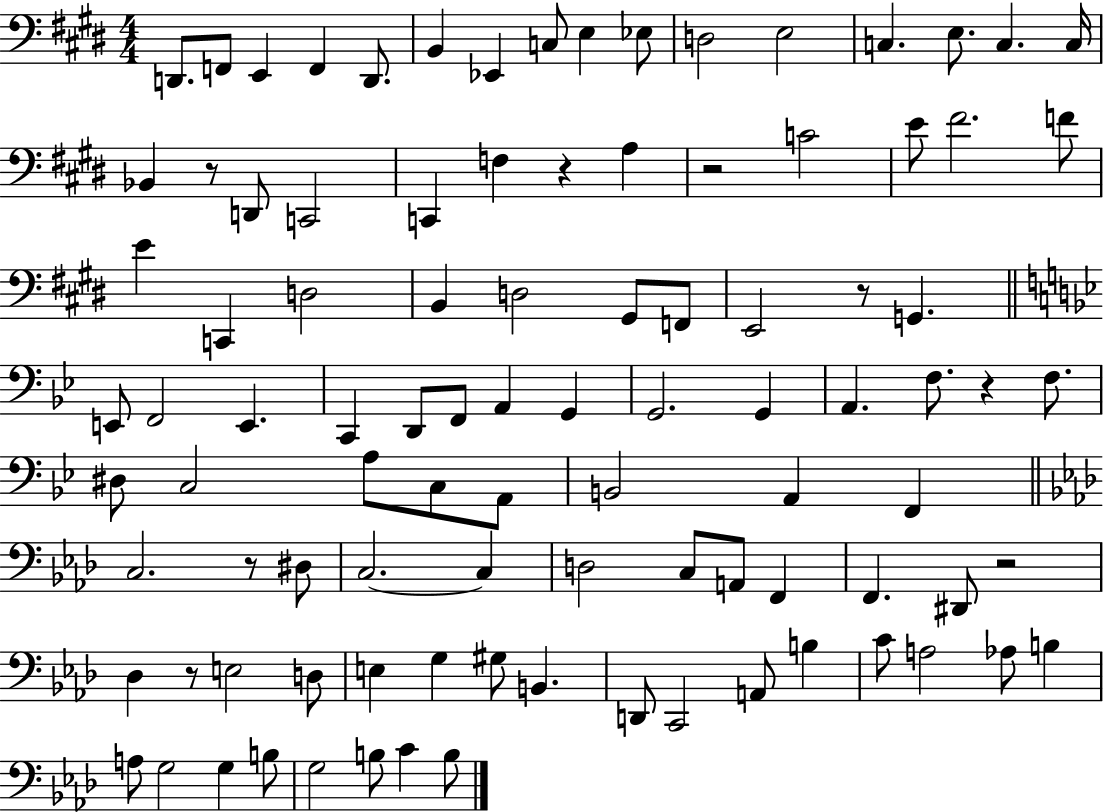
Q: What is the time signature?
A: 4/4